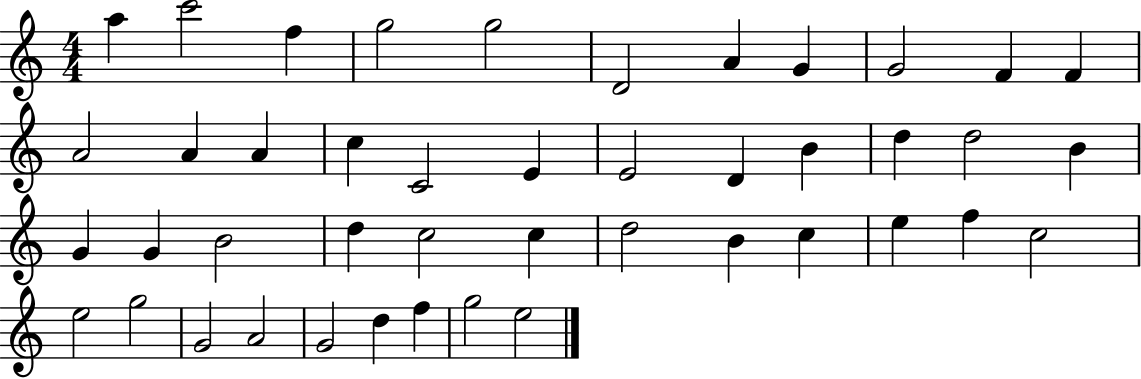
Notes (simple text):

A5/q C6/h F5/q G5/h G5/h D4/h A4/q G4/q G4/h F4/q F4/q A4/h A4/q A4/q C5/q C4/h E4/q E4/h D4/q B4/q D5/q D5/h B4/q G4/q G4/q B4/h D5/q C5/h C5/q D5/h B4/q C5/q E5/q F5/q C5/h E5/h G5/h G4/h A4/h G4/h D5/q F5/q G5/h E5/h